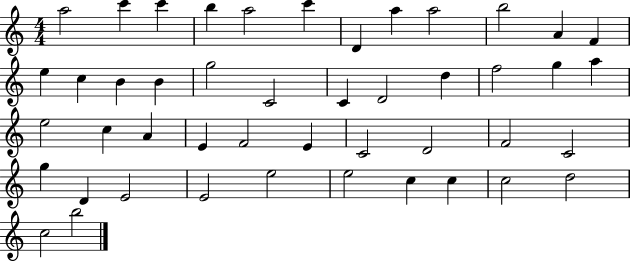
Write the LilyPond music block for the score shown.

{
  \clef treble
  \numericTimeSignature
  \time 4/4
  \key c \major
  a''2 c'''4 c'''4 | b''4 a''2 c'''4 | d'4 a''4 a''2 | b''2 a'4 f'4 | \break e''4 c''4 b'4 b'4 | g''2 c'2 | c'4 d'2 d''4 | f''2 g''4 a''4 | \break e''2 c''4 a'4 | e'4 f'2 e'4 | c'2 d'2 | f'2 c'2 | \break g''4 d'4 e'2 | e'2 e''2 | e''2 c''4 c''4 | c''2 d''2 | \break c''2 b''2 | \bar "|."
}